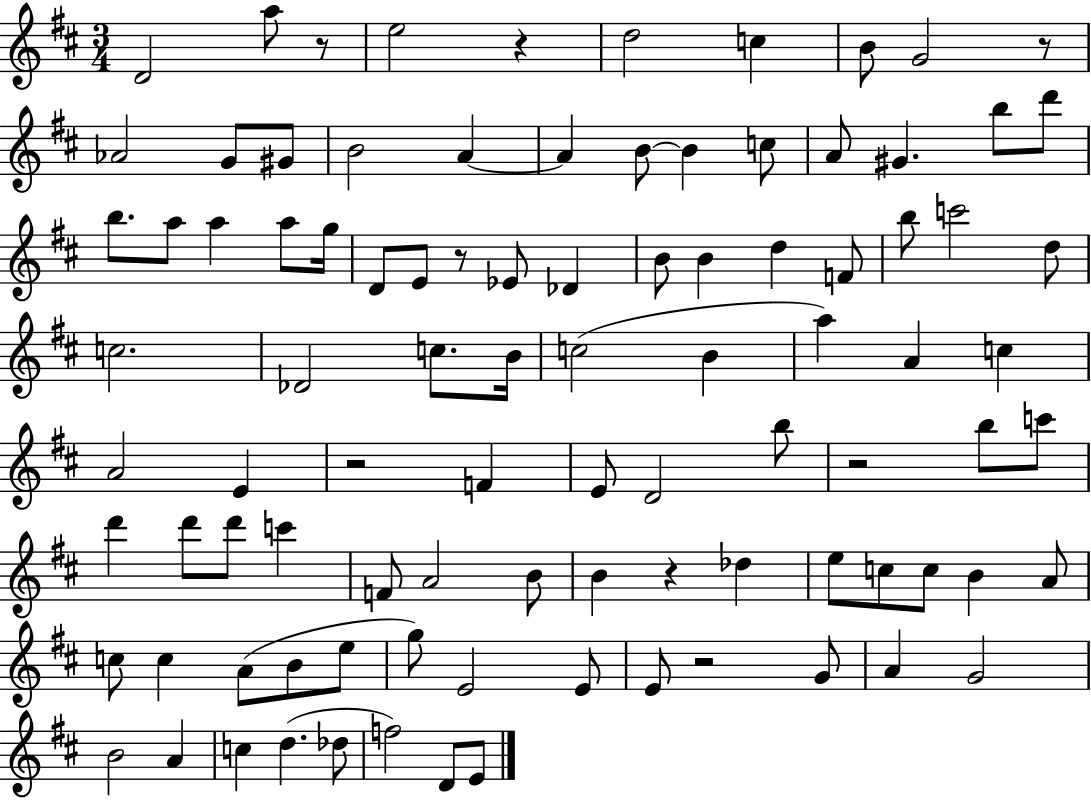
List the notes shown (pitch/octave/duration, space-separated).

D4/h A5/e R/e E5/h R/q D5/h C5/q B4/e G4/h R/e Ab4/h G4/e G#4/e B4/h A4/q A4/q B4/e B4/q C5/e A4/e G#4/q. B5/e D6/e B5/e. A5/e A5/q A5/e G5/s D4/e E4/e R/e Eb4/e Db4/q B4/e B4/q D5/q F4/e B5/e C6/h D5/e C5/h. Db4/h C5/e. B4/s C5/h B4/q A5/q A4/q C5/q A4/h E4/q R/h F4/q E4/e D4/h B5/e R/h B5/e C6/e D6/q D6/e D6/e C6/q F4/e A4/h B4/e B4/q R/q Db5/q E5/e C5/e C5/e B4/q A4/e C5/e C5/q A4/e B4/e E5/e G5/e E4/h E4/e E4/e R/h G4/e A4/q G4/h B4/h A4/q C5/q D5/q. Db5/e F5/h D4/e E4/e